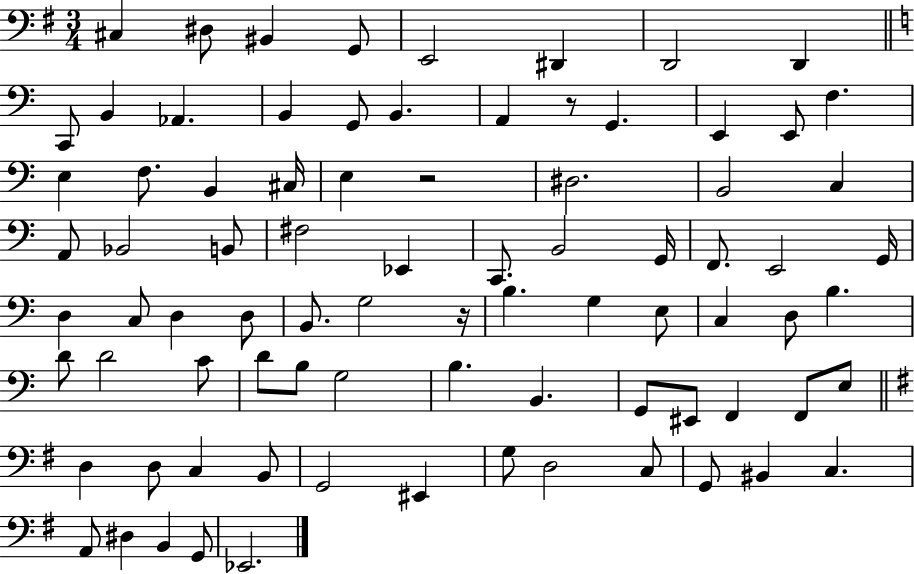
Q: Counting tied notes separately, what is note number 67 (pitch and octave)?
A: B2